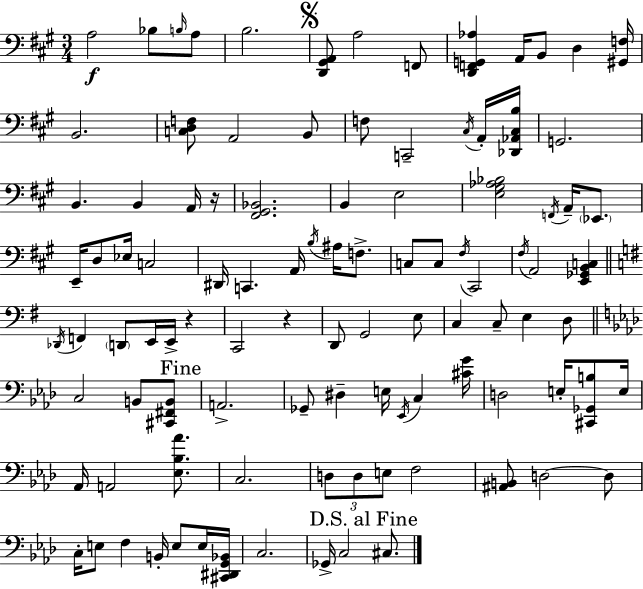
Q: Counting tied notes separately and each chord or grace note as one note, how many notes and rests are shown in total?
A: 102